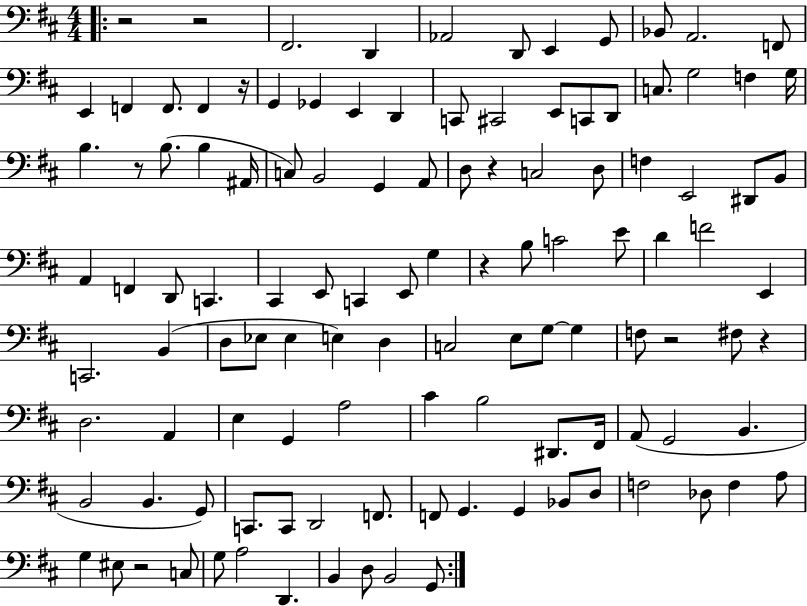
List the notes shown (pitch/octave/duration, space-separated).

R/h R/h F#2/h. D2/q Ab2/h D2/e E2/q G2/e Bb2/e A2/h. F2/e E2/q F2/q F2/e. F2/q R/s G2/q Gb2/q E2/q D2/q C2/e C#2/h E2/e C2/e D2/e C3/e. G3/h F3/q G3/s B3/q. R/e B3/e. B3/q A#2/s C3/e B2/h G2/q A2/e D3/e R/q C3/h D3/e F3/q E2/h D#2/e B2/e A2/q F2/q D2/e C2/q. C#2/q E2/e C2/q E2/e G3/q R/q B3/e C4/h E4/e D4/q F4/h E2/q C2/h. B2/q D3/e Eb3/e Eb3/q E3/q D3/q C3/h E3/e G3/e G3/q F3/e R/h F#3/e R/q D3/h. A2/q E3/q G2/q A3/h C#4/q B3/h D#2/e. F#2/s A2/e G2/h B2/q. B2/h B2/q. G2/e C2/e. C2/e D2/h F2/e. F2/e G2/q. G2/q Bb2/e D3/e F3/h Db3/e F3/q A3/e G3/q E#3/e R/h C3/e G3/e A3/h D2/q. B2/q D3/e B2/h G2/e